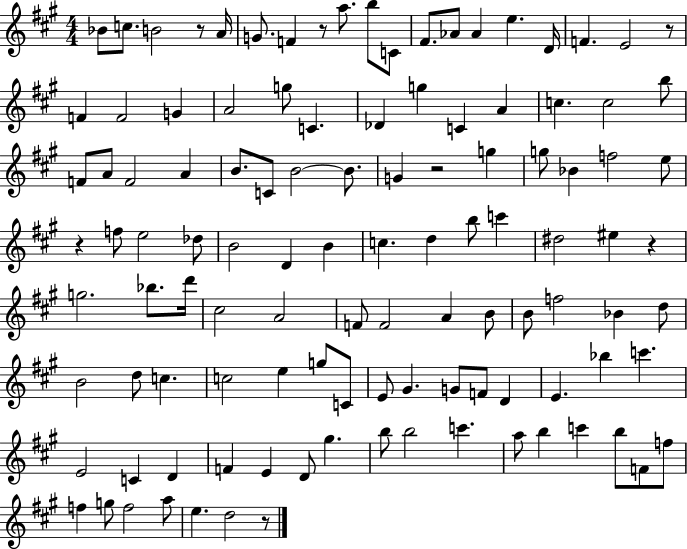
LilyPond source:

{
  \clef treble
  \numericTimeSignature
  \time 4/4
  \key a \major
  bes'8 c''8. b'2 r8 a'16 | g'8. f'4 r8 a''8. b''8 c'8 | fis'8. aes'8 aes'4 e''4. d'16 | f'4. e'2 r8 | \break f'4 f'2 g'4 | a'2 g''8 c'4. | des'4 g''4 c'4 a'4 | c''4. c''2 b''8 | \break f'8 a'8 f'2 a'4 | b'8. c'8 b'2~ b'8. | g'4 r2 g''4 | g''8 bes'4 f''2 e''8 | \break r4 f''8 e''2 des''8 | b'2 d'4 b'4 | c''4. d''4 b''8 c'''4 | dis''2 eis''4 r4 | \break g''2. bes''8. d'''16 | cis''2 a'2 | f'8 f'2 a'4 b'8 | b'8 f''2 bes'4 d''8 | \break b'2 d''8 c''4. | c''2 e''4 g''8 c'8 | e'8 gis'4. g'8 f'8 d'4 | e'4. bes''4 c'''4. | \break e'2 c'4 d'4 | f'4 e'4 d'8 gis''4. | b''8 b''2 c'''4. | a''8 b''4 c'''4 b''8 f'8 f''8 | \break f''4 g''8 f''2 a''8 | e''4. d''2 r8 | \bar "|."
}